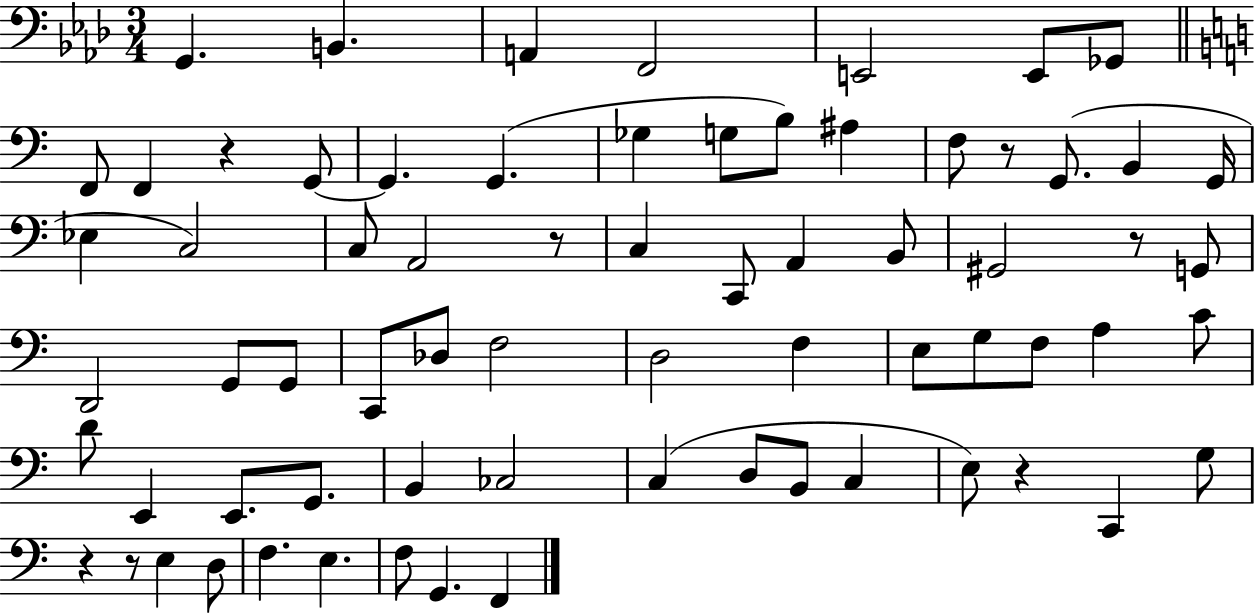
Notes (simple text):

G2/q. B2/q. A2/q F2/h E2/h E2/e Gb2/e F2/e F2/q R/q G2/e G2/q. G2/q. Gb3/q G3/e B3/e A#3/q F3/e R/e G2/e. B2/q G2/s Eb3/q C3/h C3/e A2/h R/e C3/q C2/e A2/q B2/e G#2/h R/e G2/e D2/h G2/e G2/e C2/e Db3/e F3/h D3/h F3/q E3/e G3/e F3/e A3/q C4/e D4/e E2/q E2/e. G2/e. B2/q Cb3/h C3/q D3/e B2/e C3/q E3/e R/q C2/q G3/e R/q R/e E3/q D3/e F3/q. E3/q. F3/e G2/q. F2/q